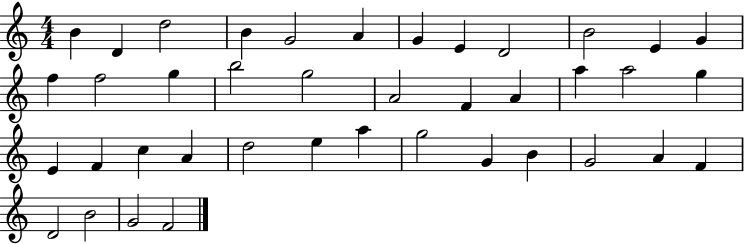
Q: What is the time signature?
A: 4/4